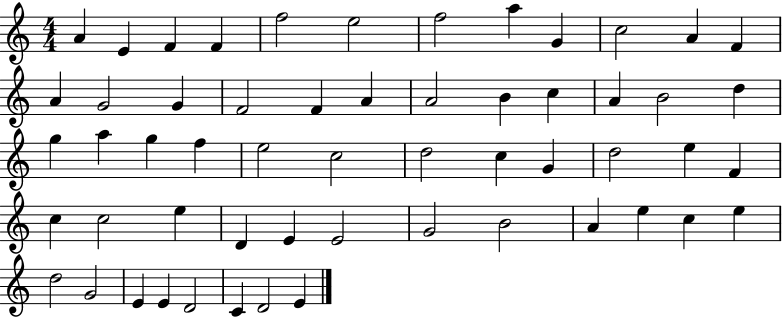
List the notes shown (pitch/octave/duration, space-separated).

A4/q E4/q F4/q F4/q F5/h E5/h F5/h A5/q G4/q C5/h A4/q F4/q A4/q G4/h G4/q F4/h F4/q A4/q A4/h B4/q C5/q A4/q B4/h D5/q G5/q A5/q G5/q F5/q E5/h C5/h D5/h C5/q G4/q D5/h E5/q F4/q C5/q C5/h E5/q D4/q E4/q E4/h G4/h B4/h A4/q E5/q C5/q E5/q D5/h G4/h E4/q E4/q D4/h C4/q D4/h E4/q